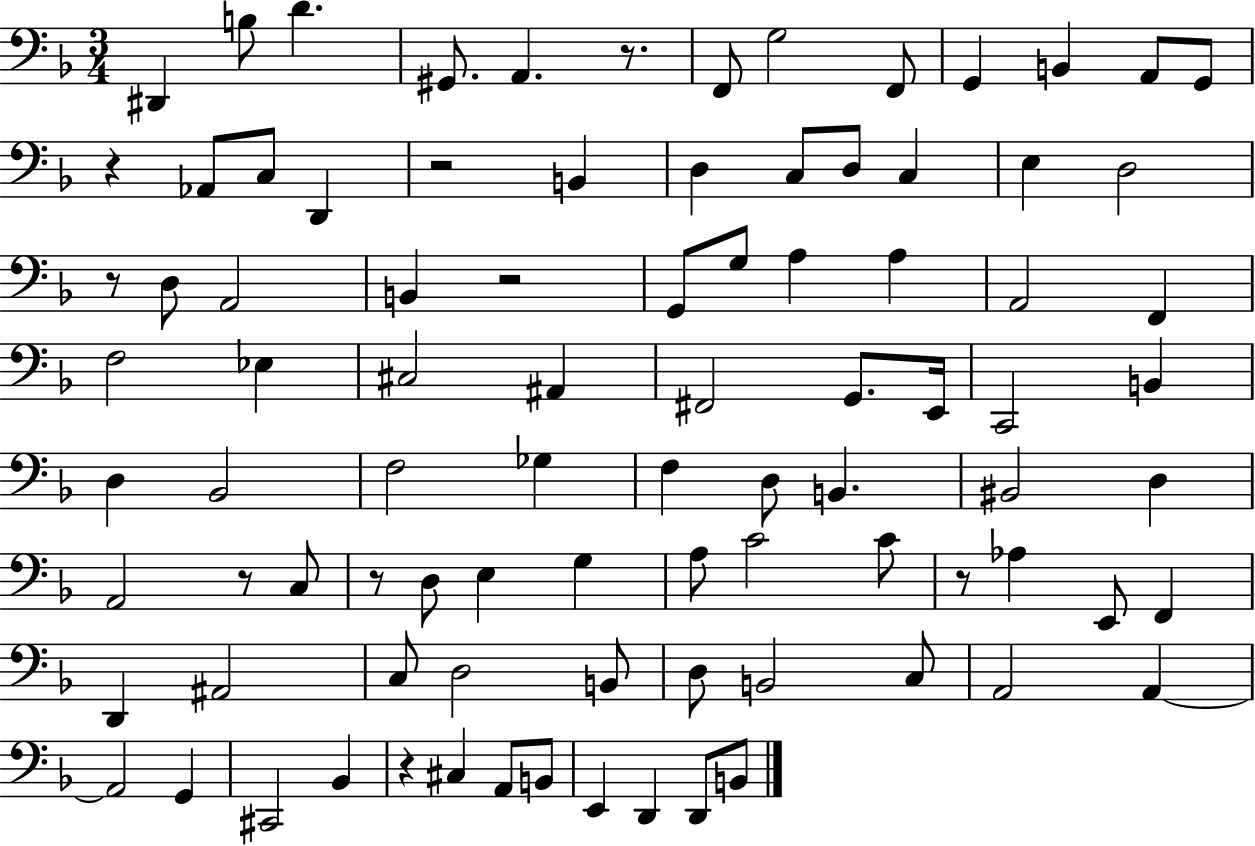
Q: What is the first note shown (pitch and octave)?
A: D#2